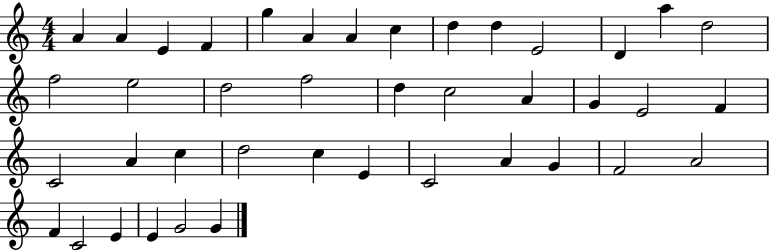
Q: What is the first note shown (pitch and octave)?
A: A4